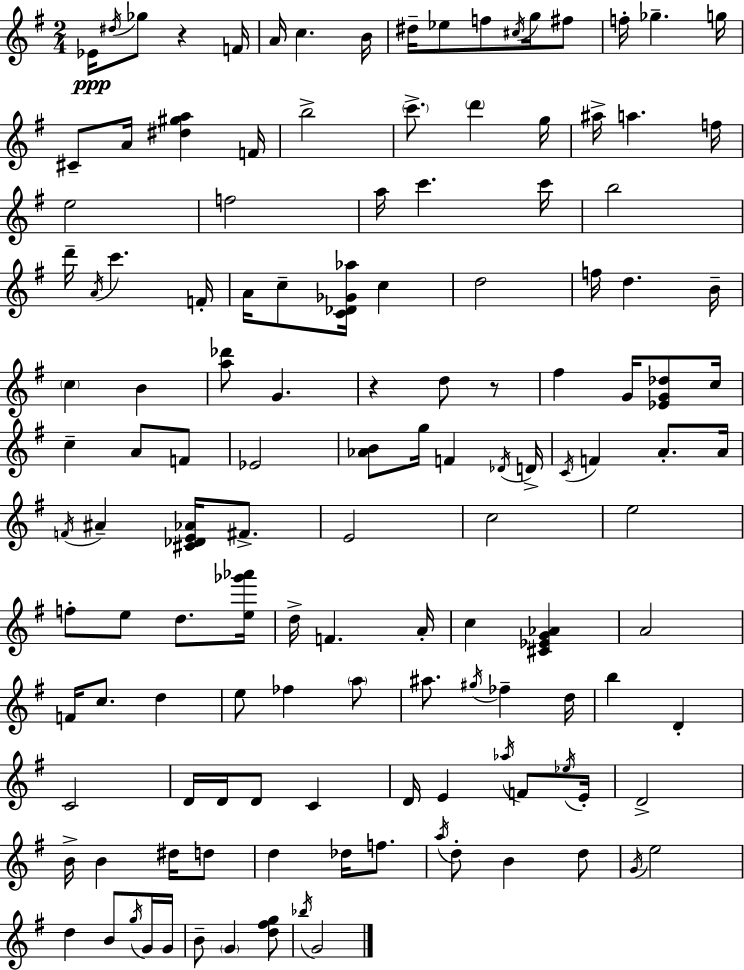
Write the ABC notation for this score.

X:1
T:
M:2/4
L:1/8
K:G
!ppp!_E/2 {/^d/2} _g z2 =F/2 | A/2 c3 B/2 | !tenuto!^d/2 _e =f {/^c/2} g/2 ^f | .=f/2 !tenuto!_g3 =g/2 |
!tenuto!^C A/2 [^d^ga]2 =F/2 | !accent!b4 | !accent!c'3/2 d'2 g/2 | !accent!^a/2 =a3 =f/2 |
e4 | =f4 | a/2 c'3 c'/2 | b4 |
!tenuto!d'/2 {/A/2} c'3 .=F/2 | A/2 !tenuto!c [C_D_G_a]/2 c2 | d4 | =f/2 d3 !tenuto!B/2 |
c2 B2 | [a_d'] G3 | z2 d z | f2 G/2 [_EG_d] c/2 |
!tenuto!c2 A =F | _E4 | [_AB] g/2 =F2 {/_D/2} !accent!=D/2 | {/C/2} =F2 .A3/2 A/2 |
{/=F/2} !tenuto!^A2 [^C_DE_A]/2 !accent!^F3/2 | E4 | c4 | e4 |
.=f e d3/2 [e_g'_a']/2 | !accent!d/2 =F3 .A/2 | c2 [^C_EG_A]2 | A4 |
=F/2 c3/2 d2 | e _f2 a | ^a3/2 {/^g/2} !tenuto!_f2 d/2 | b2 .D2 |
C4 | D/2 D/2 D C2 | D/2 E2 {/_a/2} =F {/_e/2} .=E/2 | !accent!D4 |
!accent!B/2 B2 ^d/2 =d | d2 _d/2 =f3/2 | {/a/2} .d B2 d | {/G/2} e4 |
d2 B {/g/2} G/2 G/2 | !tenuto!B G2 [dfg] | {/_b/2} G4 |]